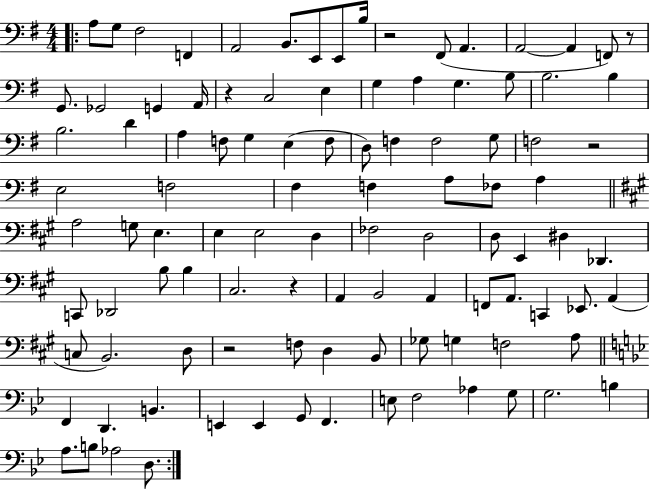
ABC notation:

X:1
T:
M:4/4
L:1/8
K:G clef=bass
|: A, G, F,4 =F,,2 | A,,4 B,,3/2 E,, E,, B,/2 | z4 (F,, A,,3 | A,,4- A,,2 =F,,) z |
G,,3/2 _G,,4 =G,,2 A,,/2 | z2 C,4 E,2 | G,2 A,2 G,3 B, | B,6 B,2 |
B,6 D2 | A,2 =F, G,2 (E,2 =F, | D,) =F,2 =F,4 G, | =F,4 z4 |
E,4 =F,4 | F,2 =F,2 A, _F, A,2 ||
K:A clef=bass
A,4 =G, E,3 | E,2 E,4 D,2 | _F,4 D,4 | D, E,,2 ^D,2 _D,,3 |
=C,, _D,,4 B, B,2 | C,6 z2 | A,,2 B,,4 A,,2 | =F,, A,,3/2 =C,,2 _E,,3/2 (A,,2 |
=C, B,,6) D, | z4 =F, D,2 B,, | _G, =G,2 =F,4 A, ||
K:Bb clef=bass
F,,2 D,,3 =B,,3 | =E,,2 =E,,2 G,, F,,3 | =E, F,4 _A,2 G, | G,6 =B,2 |
A,3/2 =B, _A,4 D,3/2 :|